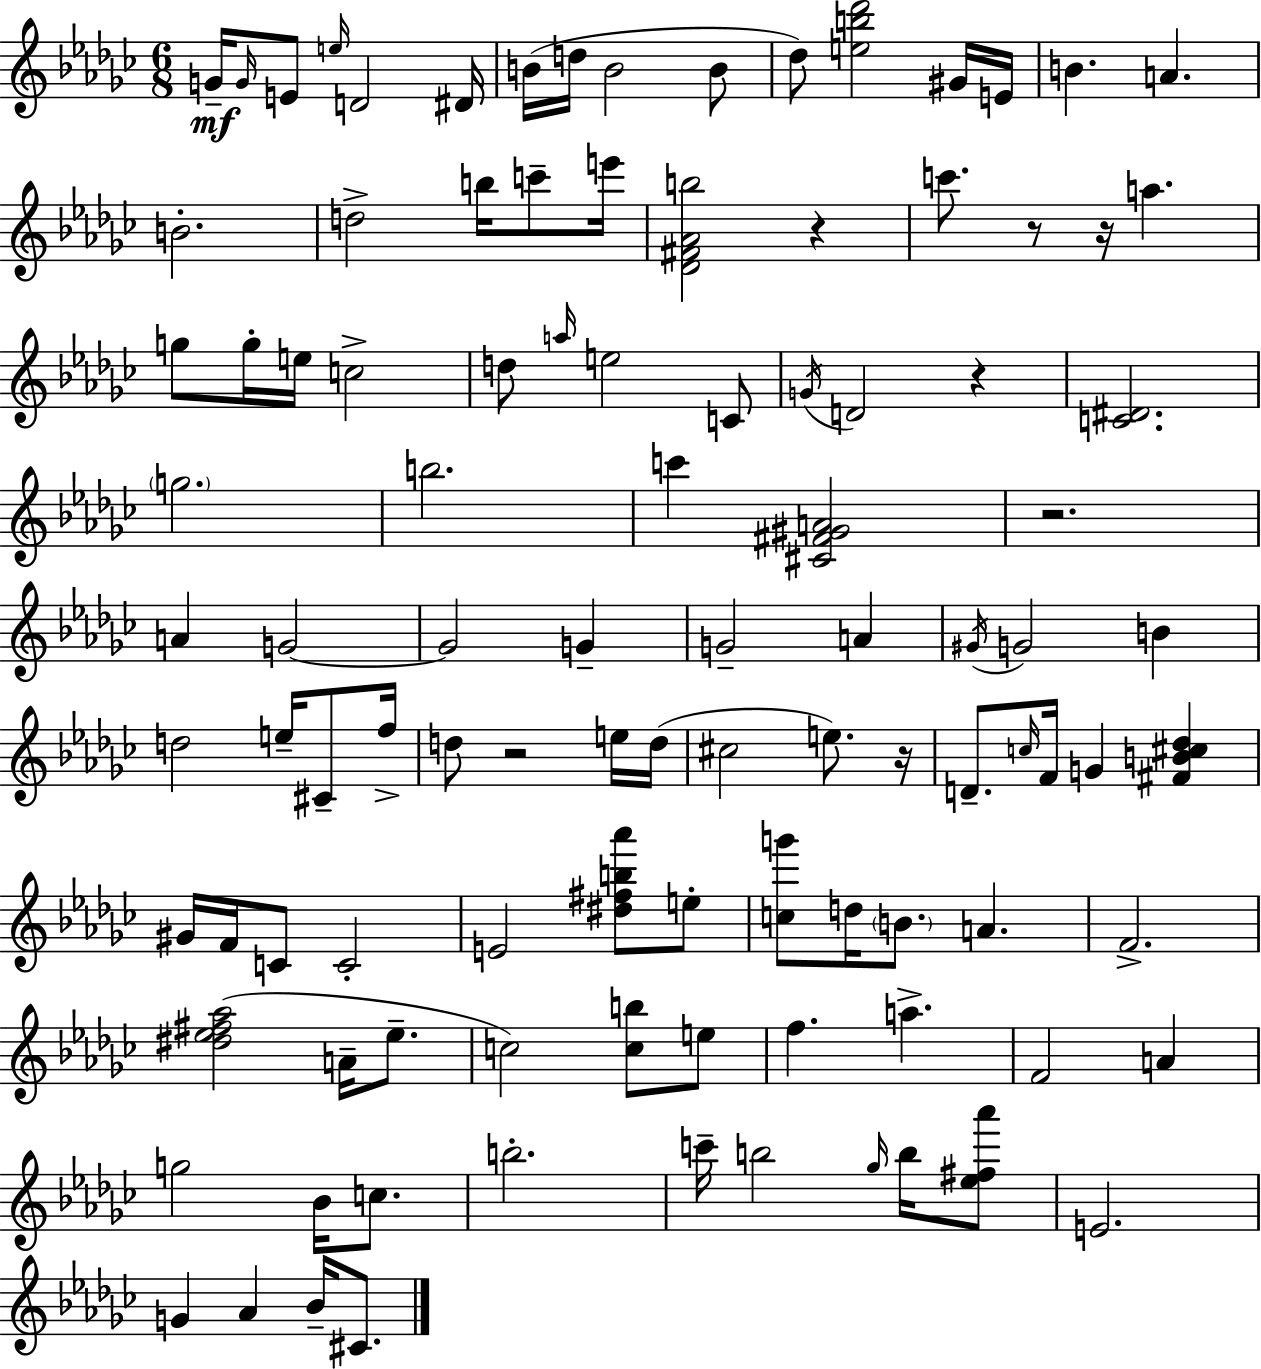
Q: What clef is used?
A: treble